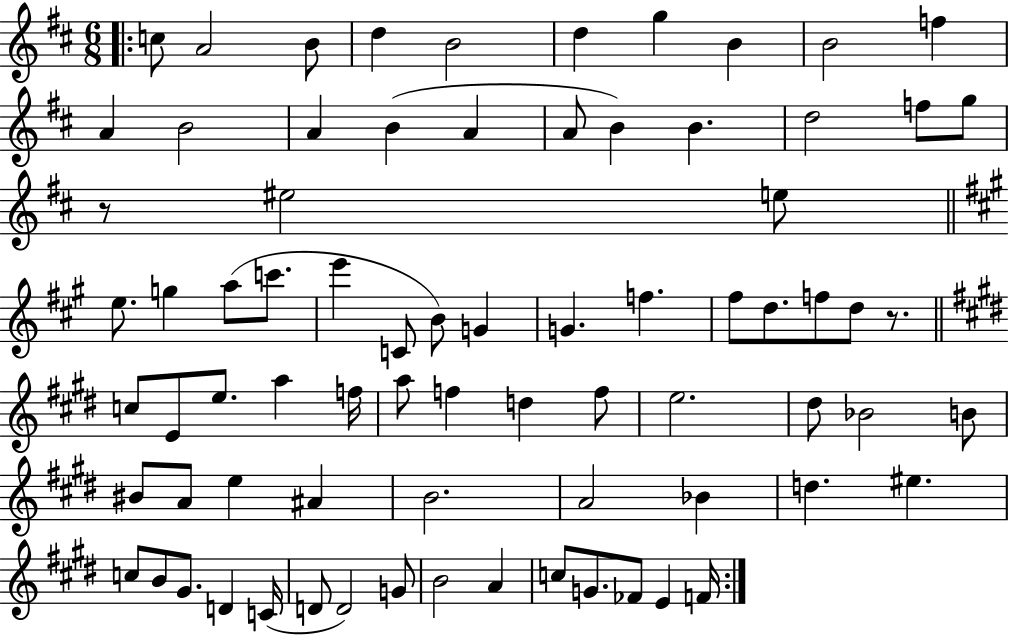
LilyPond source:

{
  \clef treble
  \numericTimeSignature
  \time 6/8
  \key d \major
  \repeat volta 2 { \bar ".|:" c''8 a'2 b'8 | d''4 b'2 | d''4 g''4 b'4 | b'2 f''4 | \break a'4 b'2 | a'4 b'4( a'4 | a'8 b'4) b'4. | d''2 f''8 g''8 | \break r8 eis''2 e''8 | \bar "||" \break \key a \major e''8. g''4 a''8( c'''8. | e'''4 c'8 b'8) g'4 | g'4. f''4. | fis''8 d''8. f''8 d''8 r8. | \break \bar "||" \break \key e \major c''8 e'8 e''8. a''4 f''16 | a''8 f''4 d''4 f''8 | e''2. | dis''8 bes'2 b'8 | \break bis'8 a'8 e''4 ais'4 | b'2. | a'2 bes'4 | d''4. eis''4. | \break c''8 b'8 gis'8. d'4 c'16( | d'8 d'2) g'8 | b'2 a'4 | c''8 g'8. fes'8 e'4 f'16 | \break }
}